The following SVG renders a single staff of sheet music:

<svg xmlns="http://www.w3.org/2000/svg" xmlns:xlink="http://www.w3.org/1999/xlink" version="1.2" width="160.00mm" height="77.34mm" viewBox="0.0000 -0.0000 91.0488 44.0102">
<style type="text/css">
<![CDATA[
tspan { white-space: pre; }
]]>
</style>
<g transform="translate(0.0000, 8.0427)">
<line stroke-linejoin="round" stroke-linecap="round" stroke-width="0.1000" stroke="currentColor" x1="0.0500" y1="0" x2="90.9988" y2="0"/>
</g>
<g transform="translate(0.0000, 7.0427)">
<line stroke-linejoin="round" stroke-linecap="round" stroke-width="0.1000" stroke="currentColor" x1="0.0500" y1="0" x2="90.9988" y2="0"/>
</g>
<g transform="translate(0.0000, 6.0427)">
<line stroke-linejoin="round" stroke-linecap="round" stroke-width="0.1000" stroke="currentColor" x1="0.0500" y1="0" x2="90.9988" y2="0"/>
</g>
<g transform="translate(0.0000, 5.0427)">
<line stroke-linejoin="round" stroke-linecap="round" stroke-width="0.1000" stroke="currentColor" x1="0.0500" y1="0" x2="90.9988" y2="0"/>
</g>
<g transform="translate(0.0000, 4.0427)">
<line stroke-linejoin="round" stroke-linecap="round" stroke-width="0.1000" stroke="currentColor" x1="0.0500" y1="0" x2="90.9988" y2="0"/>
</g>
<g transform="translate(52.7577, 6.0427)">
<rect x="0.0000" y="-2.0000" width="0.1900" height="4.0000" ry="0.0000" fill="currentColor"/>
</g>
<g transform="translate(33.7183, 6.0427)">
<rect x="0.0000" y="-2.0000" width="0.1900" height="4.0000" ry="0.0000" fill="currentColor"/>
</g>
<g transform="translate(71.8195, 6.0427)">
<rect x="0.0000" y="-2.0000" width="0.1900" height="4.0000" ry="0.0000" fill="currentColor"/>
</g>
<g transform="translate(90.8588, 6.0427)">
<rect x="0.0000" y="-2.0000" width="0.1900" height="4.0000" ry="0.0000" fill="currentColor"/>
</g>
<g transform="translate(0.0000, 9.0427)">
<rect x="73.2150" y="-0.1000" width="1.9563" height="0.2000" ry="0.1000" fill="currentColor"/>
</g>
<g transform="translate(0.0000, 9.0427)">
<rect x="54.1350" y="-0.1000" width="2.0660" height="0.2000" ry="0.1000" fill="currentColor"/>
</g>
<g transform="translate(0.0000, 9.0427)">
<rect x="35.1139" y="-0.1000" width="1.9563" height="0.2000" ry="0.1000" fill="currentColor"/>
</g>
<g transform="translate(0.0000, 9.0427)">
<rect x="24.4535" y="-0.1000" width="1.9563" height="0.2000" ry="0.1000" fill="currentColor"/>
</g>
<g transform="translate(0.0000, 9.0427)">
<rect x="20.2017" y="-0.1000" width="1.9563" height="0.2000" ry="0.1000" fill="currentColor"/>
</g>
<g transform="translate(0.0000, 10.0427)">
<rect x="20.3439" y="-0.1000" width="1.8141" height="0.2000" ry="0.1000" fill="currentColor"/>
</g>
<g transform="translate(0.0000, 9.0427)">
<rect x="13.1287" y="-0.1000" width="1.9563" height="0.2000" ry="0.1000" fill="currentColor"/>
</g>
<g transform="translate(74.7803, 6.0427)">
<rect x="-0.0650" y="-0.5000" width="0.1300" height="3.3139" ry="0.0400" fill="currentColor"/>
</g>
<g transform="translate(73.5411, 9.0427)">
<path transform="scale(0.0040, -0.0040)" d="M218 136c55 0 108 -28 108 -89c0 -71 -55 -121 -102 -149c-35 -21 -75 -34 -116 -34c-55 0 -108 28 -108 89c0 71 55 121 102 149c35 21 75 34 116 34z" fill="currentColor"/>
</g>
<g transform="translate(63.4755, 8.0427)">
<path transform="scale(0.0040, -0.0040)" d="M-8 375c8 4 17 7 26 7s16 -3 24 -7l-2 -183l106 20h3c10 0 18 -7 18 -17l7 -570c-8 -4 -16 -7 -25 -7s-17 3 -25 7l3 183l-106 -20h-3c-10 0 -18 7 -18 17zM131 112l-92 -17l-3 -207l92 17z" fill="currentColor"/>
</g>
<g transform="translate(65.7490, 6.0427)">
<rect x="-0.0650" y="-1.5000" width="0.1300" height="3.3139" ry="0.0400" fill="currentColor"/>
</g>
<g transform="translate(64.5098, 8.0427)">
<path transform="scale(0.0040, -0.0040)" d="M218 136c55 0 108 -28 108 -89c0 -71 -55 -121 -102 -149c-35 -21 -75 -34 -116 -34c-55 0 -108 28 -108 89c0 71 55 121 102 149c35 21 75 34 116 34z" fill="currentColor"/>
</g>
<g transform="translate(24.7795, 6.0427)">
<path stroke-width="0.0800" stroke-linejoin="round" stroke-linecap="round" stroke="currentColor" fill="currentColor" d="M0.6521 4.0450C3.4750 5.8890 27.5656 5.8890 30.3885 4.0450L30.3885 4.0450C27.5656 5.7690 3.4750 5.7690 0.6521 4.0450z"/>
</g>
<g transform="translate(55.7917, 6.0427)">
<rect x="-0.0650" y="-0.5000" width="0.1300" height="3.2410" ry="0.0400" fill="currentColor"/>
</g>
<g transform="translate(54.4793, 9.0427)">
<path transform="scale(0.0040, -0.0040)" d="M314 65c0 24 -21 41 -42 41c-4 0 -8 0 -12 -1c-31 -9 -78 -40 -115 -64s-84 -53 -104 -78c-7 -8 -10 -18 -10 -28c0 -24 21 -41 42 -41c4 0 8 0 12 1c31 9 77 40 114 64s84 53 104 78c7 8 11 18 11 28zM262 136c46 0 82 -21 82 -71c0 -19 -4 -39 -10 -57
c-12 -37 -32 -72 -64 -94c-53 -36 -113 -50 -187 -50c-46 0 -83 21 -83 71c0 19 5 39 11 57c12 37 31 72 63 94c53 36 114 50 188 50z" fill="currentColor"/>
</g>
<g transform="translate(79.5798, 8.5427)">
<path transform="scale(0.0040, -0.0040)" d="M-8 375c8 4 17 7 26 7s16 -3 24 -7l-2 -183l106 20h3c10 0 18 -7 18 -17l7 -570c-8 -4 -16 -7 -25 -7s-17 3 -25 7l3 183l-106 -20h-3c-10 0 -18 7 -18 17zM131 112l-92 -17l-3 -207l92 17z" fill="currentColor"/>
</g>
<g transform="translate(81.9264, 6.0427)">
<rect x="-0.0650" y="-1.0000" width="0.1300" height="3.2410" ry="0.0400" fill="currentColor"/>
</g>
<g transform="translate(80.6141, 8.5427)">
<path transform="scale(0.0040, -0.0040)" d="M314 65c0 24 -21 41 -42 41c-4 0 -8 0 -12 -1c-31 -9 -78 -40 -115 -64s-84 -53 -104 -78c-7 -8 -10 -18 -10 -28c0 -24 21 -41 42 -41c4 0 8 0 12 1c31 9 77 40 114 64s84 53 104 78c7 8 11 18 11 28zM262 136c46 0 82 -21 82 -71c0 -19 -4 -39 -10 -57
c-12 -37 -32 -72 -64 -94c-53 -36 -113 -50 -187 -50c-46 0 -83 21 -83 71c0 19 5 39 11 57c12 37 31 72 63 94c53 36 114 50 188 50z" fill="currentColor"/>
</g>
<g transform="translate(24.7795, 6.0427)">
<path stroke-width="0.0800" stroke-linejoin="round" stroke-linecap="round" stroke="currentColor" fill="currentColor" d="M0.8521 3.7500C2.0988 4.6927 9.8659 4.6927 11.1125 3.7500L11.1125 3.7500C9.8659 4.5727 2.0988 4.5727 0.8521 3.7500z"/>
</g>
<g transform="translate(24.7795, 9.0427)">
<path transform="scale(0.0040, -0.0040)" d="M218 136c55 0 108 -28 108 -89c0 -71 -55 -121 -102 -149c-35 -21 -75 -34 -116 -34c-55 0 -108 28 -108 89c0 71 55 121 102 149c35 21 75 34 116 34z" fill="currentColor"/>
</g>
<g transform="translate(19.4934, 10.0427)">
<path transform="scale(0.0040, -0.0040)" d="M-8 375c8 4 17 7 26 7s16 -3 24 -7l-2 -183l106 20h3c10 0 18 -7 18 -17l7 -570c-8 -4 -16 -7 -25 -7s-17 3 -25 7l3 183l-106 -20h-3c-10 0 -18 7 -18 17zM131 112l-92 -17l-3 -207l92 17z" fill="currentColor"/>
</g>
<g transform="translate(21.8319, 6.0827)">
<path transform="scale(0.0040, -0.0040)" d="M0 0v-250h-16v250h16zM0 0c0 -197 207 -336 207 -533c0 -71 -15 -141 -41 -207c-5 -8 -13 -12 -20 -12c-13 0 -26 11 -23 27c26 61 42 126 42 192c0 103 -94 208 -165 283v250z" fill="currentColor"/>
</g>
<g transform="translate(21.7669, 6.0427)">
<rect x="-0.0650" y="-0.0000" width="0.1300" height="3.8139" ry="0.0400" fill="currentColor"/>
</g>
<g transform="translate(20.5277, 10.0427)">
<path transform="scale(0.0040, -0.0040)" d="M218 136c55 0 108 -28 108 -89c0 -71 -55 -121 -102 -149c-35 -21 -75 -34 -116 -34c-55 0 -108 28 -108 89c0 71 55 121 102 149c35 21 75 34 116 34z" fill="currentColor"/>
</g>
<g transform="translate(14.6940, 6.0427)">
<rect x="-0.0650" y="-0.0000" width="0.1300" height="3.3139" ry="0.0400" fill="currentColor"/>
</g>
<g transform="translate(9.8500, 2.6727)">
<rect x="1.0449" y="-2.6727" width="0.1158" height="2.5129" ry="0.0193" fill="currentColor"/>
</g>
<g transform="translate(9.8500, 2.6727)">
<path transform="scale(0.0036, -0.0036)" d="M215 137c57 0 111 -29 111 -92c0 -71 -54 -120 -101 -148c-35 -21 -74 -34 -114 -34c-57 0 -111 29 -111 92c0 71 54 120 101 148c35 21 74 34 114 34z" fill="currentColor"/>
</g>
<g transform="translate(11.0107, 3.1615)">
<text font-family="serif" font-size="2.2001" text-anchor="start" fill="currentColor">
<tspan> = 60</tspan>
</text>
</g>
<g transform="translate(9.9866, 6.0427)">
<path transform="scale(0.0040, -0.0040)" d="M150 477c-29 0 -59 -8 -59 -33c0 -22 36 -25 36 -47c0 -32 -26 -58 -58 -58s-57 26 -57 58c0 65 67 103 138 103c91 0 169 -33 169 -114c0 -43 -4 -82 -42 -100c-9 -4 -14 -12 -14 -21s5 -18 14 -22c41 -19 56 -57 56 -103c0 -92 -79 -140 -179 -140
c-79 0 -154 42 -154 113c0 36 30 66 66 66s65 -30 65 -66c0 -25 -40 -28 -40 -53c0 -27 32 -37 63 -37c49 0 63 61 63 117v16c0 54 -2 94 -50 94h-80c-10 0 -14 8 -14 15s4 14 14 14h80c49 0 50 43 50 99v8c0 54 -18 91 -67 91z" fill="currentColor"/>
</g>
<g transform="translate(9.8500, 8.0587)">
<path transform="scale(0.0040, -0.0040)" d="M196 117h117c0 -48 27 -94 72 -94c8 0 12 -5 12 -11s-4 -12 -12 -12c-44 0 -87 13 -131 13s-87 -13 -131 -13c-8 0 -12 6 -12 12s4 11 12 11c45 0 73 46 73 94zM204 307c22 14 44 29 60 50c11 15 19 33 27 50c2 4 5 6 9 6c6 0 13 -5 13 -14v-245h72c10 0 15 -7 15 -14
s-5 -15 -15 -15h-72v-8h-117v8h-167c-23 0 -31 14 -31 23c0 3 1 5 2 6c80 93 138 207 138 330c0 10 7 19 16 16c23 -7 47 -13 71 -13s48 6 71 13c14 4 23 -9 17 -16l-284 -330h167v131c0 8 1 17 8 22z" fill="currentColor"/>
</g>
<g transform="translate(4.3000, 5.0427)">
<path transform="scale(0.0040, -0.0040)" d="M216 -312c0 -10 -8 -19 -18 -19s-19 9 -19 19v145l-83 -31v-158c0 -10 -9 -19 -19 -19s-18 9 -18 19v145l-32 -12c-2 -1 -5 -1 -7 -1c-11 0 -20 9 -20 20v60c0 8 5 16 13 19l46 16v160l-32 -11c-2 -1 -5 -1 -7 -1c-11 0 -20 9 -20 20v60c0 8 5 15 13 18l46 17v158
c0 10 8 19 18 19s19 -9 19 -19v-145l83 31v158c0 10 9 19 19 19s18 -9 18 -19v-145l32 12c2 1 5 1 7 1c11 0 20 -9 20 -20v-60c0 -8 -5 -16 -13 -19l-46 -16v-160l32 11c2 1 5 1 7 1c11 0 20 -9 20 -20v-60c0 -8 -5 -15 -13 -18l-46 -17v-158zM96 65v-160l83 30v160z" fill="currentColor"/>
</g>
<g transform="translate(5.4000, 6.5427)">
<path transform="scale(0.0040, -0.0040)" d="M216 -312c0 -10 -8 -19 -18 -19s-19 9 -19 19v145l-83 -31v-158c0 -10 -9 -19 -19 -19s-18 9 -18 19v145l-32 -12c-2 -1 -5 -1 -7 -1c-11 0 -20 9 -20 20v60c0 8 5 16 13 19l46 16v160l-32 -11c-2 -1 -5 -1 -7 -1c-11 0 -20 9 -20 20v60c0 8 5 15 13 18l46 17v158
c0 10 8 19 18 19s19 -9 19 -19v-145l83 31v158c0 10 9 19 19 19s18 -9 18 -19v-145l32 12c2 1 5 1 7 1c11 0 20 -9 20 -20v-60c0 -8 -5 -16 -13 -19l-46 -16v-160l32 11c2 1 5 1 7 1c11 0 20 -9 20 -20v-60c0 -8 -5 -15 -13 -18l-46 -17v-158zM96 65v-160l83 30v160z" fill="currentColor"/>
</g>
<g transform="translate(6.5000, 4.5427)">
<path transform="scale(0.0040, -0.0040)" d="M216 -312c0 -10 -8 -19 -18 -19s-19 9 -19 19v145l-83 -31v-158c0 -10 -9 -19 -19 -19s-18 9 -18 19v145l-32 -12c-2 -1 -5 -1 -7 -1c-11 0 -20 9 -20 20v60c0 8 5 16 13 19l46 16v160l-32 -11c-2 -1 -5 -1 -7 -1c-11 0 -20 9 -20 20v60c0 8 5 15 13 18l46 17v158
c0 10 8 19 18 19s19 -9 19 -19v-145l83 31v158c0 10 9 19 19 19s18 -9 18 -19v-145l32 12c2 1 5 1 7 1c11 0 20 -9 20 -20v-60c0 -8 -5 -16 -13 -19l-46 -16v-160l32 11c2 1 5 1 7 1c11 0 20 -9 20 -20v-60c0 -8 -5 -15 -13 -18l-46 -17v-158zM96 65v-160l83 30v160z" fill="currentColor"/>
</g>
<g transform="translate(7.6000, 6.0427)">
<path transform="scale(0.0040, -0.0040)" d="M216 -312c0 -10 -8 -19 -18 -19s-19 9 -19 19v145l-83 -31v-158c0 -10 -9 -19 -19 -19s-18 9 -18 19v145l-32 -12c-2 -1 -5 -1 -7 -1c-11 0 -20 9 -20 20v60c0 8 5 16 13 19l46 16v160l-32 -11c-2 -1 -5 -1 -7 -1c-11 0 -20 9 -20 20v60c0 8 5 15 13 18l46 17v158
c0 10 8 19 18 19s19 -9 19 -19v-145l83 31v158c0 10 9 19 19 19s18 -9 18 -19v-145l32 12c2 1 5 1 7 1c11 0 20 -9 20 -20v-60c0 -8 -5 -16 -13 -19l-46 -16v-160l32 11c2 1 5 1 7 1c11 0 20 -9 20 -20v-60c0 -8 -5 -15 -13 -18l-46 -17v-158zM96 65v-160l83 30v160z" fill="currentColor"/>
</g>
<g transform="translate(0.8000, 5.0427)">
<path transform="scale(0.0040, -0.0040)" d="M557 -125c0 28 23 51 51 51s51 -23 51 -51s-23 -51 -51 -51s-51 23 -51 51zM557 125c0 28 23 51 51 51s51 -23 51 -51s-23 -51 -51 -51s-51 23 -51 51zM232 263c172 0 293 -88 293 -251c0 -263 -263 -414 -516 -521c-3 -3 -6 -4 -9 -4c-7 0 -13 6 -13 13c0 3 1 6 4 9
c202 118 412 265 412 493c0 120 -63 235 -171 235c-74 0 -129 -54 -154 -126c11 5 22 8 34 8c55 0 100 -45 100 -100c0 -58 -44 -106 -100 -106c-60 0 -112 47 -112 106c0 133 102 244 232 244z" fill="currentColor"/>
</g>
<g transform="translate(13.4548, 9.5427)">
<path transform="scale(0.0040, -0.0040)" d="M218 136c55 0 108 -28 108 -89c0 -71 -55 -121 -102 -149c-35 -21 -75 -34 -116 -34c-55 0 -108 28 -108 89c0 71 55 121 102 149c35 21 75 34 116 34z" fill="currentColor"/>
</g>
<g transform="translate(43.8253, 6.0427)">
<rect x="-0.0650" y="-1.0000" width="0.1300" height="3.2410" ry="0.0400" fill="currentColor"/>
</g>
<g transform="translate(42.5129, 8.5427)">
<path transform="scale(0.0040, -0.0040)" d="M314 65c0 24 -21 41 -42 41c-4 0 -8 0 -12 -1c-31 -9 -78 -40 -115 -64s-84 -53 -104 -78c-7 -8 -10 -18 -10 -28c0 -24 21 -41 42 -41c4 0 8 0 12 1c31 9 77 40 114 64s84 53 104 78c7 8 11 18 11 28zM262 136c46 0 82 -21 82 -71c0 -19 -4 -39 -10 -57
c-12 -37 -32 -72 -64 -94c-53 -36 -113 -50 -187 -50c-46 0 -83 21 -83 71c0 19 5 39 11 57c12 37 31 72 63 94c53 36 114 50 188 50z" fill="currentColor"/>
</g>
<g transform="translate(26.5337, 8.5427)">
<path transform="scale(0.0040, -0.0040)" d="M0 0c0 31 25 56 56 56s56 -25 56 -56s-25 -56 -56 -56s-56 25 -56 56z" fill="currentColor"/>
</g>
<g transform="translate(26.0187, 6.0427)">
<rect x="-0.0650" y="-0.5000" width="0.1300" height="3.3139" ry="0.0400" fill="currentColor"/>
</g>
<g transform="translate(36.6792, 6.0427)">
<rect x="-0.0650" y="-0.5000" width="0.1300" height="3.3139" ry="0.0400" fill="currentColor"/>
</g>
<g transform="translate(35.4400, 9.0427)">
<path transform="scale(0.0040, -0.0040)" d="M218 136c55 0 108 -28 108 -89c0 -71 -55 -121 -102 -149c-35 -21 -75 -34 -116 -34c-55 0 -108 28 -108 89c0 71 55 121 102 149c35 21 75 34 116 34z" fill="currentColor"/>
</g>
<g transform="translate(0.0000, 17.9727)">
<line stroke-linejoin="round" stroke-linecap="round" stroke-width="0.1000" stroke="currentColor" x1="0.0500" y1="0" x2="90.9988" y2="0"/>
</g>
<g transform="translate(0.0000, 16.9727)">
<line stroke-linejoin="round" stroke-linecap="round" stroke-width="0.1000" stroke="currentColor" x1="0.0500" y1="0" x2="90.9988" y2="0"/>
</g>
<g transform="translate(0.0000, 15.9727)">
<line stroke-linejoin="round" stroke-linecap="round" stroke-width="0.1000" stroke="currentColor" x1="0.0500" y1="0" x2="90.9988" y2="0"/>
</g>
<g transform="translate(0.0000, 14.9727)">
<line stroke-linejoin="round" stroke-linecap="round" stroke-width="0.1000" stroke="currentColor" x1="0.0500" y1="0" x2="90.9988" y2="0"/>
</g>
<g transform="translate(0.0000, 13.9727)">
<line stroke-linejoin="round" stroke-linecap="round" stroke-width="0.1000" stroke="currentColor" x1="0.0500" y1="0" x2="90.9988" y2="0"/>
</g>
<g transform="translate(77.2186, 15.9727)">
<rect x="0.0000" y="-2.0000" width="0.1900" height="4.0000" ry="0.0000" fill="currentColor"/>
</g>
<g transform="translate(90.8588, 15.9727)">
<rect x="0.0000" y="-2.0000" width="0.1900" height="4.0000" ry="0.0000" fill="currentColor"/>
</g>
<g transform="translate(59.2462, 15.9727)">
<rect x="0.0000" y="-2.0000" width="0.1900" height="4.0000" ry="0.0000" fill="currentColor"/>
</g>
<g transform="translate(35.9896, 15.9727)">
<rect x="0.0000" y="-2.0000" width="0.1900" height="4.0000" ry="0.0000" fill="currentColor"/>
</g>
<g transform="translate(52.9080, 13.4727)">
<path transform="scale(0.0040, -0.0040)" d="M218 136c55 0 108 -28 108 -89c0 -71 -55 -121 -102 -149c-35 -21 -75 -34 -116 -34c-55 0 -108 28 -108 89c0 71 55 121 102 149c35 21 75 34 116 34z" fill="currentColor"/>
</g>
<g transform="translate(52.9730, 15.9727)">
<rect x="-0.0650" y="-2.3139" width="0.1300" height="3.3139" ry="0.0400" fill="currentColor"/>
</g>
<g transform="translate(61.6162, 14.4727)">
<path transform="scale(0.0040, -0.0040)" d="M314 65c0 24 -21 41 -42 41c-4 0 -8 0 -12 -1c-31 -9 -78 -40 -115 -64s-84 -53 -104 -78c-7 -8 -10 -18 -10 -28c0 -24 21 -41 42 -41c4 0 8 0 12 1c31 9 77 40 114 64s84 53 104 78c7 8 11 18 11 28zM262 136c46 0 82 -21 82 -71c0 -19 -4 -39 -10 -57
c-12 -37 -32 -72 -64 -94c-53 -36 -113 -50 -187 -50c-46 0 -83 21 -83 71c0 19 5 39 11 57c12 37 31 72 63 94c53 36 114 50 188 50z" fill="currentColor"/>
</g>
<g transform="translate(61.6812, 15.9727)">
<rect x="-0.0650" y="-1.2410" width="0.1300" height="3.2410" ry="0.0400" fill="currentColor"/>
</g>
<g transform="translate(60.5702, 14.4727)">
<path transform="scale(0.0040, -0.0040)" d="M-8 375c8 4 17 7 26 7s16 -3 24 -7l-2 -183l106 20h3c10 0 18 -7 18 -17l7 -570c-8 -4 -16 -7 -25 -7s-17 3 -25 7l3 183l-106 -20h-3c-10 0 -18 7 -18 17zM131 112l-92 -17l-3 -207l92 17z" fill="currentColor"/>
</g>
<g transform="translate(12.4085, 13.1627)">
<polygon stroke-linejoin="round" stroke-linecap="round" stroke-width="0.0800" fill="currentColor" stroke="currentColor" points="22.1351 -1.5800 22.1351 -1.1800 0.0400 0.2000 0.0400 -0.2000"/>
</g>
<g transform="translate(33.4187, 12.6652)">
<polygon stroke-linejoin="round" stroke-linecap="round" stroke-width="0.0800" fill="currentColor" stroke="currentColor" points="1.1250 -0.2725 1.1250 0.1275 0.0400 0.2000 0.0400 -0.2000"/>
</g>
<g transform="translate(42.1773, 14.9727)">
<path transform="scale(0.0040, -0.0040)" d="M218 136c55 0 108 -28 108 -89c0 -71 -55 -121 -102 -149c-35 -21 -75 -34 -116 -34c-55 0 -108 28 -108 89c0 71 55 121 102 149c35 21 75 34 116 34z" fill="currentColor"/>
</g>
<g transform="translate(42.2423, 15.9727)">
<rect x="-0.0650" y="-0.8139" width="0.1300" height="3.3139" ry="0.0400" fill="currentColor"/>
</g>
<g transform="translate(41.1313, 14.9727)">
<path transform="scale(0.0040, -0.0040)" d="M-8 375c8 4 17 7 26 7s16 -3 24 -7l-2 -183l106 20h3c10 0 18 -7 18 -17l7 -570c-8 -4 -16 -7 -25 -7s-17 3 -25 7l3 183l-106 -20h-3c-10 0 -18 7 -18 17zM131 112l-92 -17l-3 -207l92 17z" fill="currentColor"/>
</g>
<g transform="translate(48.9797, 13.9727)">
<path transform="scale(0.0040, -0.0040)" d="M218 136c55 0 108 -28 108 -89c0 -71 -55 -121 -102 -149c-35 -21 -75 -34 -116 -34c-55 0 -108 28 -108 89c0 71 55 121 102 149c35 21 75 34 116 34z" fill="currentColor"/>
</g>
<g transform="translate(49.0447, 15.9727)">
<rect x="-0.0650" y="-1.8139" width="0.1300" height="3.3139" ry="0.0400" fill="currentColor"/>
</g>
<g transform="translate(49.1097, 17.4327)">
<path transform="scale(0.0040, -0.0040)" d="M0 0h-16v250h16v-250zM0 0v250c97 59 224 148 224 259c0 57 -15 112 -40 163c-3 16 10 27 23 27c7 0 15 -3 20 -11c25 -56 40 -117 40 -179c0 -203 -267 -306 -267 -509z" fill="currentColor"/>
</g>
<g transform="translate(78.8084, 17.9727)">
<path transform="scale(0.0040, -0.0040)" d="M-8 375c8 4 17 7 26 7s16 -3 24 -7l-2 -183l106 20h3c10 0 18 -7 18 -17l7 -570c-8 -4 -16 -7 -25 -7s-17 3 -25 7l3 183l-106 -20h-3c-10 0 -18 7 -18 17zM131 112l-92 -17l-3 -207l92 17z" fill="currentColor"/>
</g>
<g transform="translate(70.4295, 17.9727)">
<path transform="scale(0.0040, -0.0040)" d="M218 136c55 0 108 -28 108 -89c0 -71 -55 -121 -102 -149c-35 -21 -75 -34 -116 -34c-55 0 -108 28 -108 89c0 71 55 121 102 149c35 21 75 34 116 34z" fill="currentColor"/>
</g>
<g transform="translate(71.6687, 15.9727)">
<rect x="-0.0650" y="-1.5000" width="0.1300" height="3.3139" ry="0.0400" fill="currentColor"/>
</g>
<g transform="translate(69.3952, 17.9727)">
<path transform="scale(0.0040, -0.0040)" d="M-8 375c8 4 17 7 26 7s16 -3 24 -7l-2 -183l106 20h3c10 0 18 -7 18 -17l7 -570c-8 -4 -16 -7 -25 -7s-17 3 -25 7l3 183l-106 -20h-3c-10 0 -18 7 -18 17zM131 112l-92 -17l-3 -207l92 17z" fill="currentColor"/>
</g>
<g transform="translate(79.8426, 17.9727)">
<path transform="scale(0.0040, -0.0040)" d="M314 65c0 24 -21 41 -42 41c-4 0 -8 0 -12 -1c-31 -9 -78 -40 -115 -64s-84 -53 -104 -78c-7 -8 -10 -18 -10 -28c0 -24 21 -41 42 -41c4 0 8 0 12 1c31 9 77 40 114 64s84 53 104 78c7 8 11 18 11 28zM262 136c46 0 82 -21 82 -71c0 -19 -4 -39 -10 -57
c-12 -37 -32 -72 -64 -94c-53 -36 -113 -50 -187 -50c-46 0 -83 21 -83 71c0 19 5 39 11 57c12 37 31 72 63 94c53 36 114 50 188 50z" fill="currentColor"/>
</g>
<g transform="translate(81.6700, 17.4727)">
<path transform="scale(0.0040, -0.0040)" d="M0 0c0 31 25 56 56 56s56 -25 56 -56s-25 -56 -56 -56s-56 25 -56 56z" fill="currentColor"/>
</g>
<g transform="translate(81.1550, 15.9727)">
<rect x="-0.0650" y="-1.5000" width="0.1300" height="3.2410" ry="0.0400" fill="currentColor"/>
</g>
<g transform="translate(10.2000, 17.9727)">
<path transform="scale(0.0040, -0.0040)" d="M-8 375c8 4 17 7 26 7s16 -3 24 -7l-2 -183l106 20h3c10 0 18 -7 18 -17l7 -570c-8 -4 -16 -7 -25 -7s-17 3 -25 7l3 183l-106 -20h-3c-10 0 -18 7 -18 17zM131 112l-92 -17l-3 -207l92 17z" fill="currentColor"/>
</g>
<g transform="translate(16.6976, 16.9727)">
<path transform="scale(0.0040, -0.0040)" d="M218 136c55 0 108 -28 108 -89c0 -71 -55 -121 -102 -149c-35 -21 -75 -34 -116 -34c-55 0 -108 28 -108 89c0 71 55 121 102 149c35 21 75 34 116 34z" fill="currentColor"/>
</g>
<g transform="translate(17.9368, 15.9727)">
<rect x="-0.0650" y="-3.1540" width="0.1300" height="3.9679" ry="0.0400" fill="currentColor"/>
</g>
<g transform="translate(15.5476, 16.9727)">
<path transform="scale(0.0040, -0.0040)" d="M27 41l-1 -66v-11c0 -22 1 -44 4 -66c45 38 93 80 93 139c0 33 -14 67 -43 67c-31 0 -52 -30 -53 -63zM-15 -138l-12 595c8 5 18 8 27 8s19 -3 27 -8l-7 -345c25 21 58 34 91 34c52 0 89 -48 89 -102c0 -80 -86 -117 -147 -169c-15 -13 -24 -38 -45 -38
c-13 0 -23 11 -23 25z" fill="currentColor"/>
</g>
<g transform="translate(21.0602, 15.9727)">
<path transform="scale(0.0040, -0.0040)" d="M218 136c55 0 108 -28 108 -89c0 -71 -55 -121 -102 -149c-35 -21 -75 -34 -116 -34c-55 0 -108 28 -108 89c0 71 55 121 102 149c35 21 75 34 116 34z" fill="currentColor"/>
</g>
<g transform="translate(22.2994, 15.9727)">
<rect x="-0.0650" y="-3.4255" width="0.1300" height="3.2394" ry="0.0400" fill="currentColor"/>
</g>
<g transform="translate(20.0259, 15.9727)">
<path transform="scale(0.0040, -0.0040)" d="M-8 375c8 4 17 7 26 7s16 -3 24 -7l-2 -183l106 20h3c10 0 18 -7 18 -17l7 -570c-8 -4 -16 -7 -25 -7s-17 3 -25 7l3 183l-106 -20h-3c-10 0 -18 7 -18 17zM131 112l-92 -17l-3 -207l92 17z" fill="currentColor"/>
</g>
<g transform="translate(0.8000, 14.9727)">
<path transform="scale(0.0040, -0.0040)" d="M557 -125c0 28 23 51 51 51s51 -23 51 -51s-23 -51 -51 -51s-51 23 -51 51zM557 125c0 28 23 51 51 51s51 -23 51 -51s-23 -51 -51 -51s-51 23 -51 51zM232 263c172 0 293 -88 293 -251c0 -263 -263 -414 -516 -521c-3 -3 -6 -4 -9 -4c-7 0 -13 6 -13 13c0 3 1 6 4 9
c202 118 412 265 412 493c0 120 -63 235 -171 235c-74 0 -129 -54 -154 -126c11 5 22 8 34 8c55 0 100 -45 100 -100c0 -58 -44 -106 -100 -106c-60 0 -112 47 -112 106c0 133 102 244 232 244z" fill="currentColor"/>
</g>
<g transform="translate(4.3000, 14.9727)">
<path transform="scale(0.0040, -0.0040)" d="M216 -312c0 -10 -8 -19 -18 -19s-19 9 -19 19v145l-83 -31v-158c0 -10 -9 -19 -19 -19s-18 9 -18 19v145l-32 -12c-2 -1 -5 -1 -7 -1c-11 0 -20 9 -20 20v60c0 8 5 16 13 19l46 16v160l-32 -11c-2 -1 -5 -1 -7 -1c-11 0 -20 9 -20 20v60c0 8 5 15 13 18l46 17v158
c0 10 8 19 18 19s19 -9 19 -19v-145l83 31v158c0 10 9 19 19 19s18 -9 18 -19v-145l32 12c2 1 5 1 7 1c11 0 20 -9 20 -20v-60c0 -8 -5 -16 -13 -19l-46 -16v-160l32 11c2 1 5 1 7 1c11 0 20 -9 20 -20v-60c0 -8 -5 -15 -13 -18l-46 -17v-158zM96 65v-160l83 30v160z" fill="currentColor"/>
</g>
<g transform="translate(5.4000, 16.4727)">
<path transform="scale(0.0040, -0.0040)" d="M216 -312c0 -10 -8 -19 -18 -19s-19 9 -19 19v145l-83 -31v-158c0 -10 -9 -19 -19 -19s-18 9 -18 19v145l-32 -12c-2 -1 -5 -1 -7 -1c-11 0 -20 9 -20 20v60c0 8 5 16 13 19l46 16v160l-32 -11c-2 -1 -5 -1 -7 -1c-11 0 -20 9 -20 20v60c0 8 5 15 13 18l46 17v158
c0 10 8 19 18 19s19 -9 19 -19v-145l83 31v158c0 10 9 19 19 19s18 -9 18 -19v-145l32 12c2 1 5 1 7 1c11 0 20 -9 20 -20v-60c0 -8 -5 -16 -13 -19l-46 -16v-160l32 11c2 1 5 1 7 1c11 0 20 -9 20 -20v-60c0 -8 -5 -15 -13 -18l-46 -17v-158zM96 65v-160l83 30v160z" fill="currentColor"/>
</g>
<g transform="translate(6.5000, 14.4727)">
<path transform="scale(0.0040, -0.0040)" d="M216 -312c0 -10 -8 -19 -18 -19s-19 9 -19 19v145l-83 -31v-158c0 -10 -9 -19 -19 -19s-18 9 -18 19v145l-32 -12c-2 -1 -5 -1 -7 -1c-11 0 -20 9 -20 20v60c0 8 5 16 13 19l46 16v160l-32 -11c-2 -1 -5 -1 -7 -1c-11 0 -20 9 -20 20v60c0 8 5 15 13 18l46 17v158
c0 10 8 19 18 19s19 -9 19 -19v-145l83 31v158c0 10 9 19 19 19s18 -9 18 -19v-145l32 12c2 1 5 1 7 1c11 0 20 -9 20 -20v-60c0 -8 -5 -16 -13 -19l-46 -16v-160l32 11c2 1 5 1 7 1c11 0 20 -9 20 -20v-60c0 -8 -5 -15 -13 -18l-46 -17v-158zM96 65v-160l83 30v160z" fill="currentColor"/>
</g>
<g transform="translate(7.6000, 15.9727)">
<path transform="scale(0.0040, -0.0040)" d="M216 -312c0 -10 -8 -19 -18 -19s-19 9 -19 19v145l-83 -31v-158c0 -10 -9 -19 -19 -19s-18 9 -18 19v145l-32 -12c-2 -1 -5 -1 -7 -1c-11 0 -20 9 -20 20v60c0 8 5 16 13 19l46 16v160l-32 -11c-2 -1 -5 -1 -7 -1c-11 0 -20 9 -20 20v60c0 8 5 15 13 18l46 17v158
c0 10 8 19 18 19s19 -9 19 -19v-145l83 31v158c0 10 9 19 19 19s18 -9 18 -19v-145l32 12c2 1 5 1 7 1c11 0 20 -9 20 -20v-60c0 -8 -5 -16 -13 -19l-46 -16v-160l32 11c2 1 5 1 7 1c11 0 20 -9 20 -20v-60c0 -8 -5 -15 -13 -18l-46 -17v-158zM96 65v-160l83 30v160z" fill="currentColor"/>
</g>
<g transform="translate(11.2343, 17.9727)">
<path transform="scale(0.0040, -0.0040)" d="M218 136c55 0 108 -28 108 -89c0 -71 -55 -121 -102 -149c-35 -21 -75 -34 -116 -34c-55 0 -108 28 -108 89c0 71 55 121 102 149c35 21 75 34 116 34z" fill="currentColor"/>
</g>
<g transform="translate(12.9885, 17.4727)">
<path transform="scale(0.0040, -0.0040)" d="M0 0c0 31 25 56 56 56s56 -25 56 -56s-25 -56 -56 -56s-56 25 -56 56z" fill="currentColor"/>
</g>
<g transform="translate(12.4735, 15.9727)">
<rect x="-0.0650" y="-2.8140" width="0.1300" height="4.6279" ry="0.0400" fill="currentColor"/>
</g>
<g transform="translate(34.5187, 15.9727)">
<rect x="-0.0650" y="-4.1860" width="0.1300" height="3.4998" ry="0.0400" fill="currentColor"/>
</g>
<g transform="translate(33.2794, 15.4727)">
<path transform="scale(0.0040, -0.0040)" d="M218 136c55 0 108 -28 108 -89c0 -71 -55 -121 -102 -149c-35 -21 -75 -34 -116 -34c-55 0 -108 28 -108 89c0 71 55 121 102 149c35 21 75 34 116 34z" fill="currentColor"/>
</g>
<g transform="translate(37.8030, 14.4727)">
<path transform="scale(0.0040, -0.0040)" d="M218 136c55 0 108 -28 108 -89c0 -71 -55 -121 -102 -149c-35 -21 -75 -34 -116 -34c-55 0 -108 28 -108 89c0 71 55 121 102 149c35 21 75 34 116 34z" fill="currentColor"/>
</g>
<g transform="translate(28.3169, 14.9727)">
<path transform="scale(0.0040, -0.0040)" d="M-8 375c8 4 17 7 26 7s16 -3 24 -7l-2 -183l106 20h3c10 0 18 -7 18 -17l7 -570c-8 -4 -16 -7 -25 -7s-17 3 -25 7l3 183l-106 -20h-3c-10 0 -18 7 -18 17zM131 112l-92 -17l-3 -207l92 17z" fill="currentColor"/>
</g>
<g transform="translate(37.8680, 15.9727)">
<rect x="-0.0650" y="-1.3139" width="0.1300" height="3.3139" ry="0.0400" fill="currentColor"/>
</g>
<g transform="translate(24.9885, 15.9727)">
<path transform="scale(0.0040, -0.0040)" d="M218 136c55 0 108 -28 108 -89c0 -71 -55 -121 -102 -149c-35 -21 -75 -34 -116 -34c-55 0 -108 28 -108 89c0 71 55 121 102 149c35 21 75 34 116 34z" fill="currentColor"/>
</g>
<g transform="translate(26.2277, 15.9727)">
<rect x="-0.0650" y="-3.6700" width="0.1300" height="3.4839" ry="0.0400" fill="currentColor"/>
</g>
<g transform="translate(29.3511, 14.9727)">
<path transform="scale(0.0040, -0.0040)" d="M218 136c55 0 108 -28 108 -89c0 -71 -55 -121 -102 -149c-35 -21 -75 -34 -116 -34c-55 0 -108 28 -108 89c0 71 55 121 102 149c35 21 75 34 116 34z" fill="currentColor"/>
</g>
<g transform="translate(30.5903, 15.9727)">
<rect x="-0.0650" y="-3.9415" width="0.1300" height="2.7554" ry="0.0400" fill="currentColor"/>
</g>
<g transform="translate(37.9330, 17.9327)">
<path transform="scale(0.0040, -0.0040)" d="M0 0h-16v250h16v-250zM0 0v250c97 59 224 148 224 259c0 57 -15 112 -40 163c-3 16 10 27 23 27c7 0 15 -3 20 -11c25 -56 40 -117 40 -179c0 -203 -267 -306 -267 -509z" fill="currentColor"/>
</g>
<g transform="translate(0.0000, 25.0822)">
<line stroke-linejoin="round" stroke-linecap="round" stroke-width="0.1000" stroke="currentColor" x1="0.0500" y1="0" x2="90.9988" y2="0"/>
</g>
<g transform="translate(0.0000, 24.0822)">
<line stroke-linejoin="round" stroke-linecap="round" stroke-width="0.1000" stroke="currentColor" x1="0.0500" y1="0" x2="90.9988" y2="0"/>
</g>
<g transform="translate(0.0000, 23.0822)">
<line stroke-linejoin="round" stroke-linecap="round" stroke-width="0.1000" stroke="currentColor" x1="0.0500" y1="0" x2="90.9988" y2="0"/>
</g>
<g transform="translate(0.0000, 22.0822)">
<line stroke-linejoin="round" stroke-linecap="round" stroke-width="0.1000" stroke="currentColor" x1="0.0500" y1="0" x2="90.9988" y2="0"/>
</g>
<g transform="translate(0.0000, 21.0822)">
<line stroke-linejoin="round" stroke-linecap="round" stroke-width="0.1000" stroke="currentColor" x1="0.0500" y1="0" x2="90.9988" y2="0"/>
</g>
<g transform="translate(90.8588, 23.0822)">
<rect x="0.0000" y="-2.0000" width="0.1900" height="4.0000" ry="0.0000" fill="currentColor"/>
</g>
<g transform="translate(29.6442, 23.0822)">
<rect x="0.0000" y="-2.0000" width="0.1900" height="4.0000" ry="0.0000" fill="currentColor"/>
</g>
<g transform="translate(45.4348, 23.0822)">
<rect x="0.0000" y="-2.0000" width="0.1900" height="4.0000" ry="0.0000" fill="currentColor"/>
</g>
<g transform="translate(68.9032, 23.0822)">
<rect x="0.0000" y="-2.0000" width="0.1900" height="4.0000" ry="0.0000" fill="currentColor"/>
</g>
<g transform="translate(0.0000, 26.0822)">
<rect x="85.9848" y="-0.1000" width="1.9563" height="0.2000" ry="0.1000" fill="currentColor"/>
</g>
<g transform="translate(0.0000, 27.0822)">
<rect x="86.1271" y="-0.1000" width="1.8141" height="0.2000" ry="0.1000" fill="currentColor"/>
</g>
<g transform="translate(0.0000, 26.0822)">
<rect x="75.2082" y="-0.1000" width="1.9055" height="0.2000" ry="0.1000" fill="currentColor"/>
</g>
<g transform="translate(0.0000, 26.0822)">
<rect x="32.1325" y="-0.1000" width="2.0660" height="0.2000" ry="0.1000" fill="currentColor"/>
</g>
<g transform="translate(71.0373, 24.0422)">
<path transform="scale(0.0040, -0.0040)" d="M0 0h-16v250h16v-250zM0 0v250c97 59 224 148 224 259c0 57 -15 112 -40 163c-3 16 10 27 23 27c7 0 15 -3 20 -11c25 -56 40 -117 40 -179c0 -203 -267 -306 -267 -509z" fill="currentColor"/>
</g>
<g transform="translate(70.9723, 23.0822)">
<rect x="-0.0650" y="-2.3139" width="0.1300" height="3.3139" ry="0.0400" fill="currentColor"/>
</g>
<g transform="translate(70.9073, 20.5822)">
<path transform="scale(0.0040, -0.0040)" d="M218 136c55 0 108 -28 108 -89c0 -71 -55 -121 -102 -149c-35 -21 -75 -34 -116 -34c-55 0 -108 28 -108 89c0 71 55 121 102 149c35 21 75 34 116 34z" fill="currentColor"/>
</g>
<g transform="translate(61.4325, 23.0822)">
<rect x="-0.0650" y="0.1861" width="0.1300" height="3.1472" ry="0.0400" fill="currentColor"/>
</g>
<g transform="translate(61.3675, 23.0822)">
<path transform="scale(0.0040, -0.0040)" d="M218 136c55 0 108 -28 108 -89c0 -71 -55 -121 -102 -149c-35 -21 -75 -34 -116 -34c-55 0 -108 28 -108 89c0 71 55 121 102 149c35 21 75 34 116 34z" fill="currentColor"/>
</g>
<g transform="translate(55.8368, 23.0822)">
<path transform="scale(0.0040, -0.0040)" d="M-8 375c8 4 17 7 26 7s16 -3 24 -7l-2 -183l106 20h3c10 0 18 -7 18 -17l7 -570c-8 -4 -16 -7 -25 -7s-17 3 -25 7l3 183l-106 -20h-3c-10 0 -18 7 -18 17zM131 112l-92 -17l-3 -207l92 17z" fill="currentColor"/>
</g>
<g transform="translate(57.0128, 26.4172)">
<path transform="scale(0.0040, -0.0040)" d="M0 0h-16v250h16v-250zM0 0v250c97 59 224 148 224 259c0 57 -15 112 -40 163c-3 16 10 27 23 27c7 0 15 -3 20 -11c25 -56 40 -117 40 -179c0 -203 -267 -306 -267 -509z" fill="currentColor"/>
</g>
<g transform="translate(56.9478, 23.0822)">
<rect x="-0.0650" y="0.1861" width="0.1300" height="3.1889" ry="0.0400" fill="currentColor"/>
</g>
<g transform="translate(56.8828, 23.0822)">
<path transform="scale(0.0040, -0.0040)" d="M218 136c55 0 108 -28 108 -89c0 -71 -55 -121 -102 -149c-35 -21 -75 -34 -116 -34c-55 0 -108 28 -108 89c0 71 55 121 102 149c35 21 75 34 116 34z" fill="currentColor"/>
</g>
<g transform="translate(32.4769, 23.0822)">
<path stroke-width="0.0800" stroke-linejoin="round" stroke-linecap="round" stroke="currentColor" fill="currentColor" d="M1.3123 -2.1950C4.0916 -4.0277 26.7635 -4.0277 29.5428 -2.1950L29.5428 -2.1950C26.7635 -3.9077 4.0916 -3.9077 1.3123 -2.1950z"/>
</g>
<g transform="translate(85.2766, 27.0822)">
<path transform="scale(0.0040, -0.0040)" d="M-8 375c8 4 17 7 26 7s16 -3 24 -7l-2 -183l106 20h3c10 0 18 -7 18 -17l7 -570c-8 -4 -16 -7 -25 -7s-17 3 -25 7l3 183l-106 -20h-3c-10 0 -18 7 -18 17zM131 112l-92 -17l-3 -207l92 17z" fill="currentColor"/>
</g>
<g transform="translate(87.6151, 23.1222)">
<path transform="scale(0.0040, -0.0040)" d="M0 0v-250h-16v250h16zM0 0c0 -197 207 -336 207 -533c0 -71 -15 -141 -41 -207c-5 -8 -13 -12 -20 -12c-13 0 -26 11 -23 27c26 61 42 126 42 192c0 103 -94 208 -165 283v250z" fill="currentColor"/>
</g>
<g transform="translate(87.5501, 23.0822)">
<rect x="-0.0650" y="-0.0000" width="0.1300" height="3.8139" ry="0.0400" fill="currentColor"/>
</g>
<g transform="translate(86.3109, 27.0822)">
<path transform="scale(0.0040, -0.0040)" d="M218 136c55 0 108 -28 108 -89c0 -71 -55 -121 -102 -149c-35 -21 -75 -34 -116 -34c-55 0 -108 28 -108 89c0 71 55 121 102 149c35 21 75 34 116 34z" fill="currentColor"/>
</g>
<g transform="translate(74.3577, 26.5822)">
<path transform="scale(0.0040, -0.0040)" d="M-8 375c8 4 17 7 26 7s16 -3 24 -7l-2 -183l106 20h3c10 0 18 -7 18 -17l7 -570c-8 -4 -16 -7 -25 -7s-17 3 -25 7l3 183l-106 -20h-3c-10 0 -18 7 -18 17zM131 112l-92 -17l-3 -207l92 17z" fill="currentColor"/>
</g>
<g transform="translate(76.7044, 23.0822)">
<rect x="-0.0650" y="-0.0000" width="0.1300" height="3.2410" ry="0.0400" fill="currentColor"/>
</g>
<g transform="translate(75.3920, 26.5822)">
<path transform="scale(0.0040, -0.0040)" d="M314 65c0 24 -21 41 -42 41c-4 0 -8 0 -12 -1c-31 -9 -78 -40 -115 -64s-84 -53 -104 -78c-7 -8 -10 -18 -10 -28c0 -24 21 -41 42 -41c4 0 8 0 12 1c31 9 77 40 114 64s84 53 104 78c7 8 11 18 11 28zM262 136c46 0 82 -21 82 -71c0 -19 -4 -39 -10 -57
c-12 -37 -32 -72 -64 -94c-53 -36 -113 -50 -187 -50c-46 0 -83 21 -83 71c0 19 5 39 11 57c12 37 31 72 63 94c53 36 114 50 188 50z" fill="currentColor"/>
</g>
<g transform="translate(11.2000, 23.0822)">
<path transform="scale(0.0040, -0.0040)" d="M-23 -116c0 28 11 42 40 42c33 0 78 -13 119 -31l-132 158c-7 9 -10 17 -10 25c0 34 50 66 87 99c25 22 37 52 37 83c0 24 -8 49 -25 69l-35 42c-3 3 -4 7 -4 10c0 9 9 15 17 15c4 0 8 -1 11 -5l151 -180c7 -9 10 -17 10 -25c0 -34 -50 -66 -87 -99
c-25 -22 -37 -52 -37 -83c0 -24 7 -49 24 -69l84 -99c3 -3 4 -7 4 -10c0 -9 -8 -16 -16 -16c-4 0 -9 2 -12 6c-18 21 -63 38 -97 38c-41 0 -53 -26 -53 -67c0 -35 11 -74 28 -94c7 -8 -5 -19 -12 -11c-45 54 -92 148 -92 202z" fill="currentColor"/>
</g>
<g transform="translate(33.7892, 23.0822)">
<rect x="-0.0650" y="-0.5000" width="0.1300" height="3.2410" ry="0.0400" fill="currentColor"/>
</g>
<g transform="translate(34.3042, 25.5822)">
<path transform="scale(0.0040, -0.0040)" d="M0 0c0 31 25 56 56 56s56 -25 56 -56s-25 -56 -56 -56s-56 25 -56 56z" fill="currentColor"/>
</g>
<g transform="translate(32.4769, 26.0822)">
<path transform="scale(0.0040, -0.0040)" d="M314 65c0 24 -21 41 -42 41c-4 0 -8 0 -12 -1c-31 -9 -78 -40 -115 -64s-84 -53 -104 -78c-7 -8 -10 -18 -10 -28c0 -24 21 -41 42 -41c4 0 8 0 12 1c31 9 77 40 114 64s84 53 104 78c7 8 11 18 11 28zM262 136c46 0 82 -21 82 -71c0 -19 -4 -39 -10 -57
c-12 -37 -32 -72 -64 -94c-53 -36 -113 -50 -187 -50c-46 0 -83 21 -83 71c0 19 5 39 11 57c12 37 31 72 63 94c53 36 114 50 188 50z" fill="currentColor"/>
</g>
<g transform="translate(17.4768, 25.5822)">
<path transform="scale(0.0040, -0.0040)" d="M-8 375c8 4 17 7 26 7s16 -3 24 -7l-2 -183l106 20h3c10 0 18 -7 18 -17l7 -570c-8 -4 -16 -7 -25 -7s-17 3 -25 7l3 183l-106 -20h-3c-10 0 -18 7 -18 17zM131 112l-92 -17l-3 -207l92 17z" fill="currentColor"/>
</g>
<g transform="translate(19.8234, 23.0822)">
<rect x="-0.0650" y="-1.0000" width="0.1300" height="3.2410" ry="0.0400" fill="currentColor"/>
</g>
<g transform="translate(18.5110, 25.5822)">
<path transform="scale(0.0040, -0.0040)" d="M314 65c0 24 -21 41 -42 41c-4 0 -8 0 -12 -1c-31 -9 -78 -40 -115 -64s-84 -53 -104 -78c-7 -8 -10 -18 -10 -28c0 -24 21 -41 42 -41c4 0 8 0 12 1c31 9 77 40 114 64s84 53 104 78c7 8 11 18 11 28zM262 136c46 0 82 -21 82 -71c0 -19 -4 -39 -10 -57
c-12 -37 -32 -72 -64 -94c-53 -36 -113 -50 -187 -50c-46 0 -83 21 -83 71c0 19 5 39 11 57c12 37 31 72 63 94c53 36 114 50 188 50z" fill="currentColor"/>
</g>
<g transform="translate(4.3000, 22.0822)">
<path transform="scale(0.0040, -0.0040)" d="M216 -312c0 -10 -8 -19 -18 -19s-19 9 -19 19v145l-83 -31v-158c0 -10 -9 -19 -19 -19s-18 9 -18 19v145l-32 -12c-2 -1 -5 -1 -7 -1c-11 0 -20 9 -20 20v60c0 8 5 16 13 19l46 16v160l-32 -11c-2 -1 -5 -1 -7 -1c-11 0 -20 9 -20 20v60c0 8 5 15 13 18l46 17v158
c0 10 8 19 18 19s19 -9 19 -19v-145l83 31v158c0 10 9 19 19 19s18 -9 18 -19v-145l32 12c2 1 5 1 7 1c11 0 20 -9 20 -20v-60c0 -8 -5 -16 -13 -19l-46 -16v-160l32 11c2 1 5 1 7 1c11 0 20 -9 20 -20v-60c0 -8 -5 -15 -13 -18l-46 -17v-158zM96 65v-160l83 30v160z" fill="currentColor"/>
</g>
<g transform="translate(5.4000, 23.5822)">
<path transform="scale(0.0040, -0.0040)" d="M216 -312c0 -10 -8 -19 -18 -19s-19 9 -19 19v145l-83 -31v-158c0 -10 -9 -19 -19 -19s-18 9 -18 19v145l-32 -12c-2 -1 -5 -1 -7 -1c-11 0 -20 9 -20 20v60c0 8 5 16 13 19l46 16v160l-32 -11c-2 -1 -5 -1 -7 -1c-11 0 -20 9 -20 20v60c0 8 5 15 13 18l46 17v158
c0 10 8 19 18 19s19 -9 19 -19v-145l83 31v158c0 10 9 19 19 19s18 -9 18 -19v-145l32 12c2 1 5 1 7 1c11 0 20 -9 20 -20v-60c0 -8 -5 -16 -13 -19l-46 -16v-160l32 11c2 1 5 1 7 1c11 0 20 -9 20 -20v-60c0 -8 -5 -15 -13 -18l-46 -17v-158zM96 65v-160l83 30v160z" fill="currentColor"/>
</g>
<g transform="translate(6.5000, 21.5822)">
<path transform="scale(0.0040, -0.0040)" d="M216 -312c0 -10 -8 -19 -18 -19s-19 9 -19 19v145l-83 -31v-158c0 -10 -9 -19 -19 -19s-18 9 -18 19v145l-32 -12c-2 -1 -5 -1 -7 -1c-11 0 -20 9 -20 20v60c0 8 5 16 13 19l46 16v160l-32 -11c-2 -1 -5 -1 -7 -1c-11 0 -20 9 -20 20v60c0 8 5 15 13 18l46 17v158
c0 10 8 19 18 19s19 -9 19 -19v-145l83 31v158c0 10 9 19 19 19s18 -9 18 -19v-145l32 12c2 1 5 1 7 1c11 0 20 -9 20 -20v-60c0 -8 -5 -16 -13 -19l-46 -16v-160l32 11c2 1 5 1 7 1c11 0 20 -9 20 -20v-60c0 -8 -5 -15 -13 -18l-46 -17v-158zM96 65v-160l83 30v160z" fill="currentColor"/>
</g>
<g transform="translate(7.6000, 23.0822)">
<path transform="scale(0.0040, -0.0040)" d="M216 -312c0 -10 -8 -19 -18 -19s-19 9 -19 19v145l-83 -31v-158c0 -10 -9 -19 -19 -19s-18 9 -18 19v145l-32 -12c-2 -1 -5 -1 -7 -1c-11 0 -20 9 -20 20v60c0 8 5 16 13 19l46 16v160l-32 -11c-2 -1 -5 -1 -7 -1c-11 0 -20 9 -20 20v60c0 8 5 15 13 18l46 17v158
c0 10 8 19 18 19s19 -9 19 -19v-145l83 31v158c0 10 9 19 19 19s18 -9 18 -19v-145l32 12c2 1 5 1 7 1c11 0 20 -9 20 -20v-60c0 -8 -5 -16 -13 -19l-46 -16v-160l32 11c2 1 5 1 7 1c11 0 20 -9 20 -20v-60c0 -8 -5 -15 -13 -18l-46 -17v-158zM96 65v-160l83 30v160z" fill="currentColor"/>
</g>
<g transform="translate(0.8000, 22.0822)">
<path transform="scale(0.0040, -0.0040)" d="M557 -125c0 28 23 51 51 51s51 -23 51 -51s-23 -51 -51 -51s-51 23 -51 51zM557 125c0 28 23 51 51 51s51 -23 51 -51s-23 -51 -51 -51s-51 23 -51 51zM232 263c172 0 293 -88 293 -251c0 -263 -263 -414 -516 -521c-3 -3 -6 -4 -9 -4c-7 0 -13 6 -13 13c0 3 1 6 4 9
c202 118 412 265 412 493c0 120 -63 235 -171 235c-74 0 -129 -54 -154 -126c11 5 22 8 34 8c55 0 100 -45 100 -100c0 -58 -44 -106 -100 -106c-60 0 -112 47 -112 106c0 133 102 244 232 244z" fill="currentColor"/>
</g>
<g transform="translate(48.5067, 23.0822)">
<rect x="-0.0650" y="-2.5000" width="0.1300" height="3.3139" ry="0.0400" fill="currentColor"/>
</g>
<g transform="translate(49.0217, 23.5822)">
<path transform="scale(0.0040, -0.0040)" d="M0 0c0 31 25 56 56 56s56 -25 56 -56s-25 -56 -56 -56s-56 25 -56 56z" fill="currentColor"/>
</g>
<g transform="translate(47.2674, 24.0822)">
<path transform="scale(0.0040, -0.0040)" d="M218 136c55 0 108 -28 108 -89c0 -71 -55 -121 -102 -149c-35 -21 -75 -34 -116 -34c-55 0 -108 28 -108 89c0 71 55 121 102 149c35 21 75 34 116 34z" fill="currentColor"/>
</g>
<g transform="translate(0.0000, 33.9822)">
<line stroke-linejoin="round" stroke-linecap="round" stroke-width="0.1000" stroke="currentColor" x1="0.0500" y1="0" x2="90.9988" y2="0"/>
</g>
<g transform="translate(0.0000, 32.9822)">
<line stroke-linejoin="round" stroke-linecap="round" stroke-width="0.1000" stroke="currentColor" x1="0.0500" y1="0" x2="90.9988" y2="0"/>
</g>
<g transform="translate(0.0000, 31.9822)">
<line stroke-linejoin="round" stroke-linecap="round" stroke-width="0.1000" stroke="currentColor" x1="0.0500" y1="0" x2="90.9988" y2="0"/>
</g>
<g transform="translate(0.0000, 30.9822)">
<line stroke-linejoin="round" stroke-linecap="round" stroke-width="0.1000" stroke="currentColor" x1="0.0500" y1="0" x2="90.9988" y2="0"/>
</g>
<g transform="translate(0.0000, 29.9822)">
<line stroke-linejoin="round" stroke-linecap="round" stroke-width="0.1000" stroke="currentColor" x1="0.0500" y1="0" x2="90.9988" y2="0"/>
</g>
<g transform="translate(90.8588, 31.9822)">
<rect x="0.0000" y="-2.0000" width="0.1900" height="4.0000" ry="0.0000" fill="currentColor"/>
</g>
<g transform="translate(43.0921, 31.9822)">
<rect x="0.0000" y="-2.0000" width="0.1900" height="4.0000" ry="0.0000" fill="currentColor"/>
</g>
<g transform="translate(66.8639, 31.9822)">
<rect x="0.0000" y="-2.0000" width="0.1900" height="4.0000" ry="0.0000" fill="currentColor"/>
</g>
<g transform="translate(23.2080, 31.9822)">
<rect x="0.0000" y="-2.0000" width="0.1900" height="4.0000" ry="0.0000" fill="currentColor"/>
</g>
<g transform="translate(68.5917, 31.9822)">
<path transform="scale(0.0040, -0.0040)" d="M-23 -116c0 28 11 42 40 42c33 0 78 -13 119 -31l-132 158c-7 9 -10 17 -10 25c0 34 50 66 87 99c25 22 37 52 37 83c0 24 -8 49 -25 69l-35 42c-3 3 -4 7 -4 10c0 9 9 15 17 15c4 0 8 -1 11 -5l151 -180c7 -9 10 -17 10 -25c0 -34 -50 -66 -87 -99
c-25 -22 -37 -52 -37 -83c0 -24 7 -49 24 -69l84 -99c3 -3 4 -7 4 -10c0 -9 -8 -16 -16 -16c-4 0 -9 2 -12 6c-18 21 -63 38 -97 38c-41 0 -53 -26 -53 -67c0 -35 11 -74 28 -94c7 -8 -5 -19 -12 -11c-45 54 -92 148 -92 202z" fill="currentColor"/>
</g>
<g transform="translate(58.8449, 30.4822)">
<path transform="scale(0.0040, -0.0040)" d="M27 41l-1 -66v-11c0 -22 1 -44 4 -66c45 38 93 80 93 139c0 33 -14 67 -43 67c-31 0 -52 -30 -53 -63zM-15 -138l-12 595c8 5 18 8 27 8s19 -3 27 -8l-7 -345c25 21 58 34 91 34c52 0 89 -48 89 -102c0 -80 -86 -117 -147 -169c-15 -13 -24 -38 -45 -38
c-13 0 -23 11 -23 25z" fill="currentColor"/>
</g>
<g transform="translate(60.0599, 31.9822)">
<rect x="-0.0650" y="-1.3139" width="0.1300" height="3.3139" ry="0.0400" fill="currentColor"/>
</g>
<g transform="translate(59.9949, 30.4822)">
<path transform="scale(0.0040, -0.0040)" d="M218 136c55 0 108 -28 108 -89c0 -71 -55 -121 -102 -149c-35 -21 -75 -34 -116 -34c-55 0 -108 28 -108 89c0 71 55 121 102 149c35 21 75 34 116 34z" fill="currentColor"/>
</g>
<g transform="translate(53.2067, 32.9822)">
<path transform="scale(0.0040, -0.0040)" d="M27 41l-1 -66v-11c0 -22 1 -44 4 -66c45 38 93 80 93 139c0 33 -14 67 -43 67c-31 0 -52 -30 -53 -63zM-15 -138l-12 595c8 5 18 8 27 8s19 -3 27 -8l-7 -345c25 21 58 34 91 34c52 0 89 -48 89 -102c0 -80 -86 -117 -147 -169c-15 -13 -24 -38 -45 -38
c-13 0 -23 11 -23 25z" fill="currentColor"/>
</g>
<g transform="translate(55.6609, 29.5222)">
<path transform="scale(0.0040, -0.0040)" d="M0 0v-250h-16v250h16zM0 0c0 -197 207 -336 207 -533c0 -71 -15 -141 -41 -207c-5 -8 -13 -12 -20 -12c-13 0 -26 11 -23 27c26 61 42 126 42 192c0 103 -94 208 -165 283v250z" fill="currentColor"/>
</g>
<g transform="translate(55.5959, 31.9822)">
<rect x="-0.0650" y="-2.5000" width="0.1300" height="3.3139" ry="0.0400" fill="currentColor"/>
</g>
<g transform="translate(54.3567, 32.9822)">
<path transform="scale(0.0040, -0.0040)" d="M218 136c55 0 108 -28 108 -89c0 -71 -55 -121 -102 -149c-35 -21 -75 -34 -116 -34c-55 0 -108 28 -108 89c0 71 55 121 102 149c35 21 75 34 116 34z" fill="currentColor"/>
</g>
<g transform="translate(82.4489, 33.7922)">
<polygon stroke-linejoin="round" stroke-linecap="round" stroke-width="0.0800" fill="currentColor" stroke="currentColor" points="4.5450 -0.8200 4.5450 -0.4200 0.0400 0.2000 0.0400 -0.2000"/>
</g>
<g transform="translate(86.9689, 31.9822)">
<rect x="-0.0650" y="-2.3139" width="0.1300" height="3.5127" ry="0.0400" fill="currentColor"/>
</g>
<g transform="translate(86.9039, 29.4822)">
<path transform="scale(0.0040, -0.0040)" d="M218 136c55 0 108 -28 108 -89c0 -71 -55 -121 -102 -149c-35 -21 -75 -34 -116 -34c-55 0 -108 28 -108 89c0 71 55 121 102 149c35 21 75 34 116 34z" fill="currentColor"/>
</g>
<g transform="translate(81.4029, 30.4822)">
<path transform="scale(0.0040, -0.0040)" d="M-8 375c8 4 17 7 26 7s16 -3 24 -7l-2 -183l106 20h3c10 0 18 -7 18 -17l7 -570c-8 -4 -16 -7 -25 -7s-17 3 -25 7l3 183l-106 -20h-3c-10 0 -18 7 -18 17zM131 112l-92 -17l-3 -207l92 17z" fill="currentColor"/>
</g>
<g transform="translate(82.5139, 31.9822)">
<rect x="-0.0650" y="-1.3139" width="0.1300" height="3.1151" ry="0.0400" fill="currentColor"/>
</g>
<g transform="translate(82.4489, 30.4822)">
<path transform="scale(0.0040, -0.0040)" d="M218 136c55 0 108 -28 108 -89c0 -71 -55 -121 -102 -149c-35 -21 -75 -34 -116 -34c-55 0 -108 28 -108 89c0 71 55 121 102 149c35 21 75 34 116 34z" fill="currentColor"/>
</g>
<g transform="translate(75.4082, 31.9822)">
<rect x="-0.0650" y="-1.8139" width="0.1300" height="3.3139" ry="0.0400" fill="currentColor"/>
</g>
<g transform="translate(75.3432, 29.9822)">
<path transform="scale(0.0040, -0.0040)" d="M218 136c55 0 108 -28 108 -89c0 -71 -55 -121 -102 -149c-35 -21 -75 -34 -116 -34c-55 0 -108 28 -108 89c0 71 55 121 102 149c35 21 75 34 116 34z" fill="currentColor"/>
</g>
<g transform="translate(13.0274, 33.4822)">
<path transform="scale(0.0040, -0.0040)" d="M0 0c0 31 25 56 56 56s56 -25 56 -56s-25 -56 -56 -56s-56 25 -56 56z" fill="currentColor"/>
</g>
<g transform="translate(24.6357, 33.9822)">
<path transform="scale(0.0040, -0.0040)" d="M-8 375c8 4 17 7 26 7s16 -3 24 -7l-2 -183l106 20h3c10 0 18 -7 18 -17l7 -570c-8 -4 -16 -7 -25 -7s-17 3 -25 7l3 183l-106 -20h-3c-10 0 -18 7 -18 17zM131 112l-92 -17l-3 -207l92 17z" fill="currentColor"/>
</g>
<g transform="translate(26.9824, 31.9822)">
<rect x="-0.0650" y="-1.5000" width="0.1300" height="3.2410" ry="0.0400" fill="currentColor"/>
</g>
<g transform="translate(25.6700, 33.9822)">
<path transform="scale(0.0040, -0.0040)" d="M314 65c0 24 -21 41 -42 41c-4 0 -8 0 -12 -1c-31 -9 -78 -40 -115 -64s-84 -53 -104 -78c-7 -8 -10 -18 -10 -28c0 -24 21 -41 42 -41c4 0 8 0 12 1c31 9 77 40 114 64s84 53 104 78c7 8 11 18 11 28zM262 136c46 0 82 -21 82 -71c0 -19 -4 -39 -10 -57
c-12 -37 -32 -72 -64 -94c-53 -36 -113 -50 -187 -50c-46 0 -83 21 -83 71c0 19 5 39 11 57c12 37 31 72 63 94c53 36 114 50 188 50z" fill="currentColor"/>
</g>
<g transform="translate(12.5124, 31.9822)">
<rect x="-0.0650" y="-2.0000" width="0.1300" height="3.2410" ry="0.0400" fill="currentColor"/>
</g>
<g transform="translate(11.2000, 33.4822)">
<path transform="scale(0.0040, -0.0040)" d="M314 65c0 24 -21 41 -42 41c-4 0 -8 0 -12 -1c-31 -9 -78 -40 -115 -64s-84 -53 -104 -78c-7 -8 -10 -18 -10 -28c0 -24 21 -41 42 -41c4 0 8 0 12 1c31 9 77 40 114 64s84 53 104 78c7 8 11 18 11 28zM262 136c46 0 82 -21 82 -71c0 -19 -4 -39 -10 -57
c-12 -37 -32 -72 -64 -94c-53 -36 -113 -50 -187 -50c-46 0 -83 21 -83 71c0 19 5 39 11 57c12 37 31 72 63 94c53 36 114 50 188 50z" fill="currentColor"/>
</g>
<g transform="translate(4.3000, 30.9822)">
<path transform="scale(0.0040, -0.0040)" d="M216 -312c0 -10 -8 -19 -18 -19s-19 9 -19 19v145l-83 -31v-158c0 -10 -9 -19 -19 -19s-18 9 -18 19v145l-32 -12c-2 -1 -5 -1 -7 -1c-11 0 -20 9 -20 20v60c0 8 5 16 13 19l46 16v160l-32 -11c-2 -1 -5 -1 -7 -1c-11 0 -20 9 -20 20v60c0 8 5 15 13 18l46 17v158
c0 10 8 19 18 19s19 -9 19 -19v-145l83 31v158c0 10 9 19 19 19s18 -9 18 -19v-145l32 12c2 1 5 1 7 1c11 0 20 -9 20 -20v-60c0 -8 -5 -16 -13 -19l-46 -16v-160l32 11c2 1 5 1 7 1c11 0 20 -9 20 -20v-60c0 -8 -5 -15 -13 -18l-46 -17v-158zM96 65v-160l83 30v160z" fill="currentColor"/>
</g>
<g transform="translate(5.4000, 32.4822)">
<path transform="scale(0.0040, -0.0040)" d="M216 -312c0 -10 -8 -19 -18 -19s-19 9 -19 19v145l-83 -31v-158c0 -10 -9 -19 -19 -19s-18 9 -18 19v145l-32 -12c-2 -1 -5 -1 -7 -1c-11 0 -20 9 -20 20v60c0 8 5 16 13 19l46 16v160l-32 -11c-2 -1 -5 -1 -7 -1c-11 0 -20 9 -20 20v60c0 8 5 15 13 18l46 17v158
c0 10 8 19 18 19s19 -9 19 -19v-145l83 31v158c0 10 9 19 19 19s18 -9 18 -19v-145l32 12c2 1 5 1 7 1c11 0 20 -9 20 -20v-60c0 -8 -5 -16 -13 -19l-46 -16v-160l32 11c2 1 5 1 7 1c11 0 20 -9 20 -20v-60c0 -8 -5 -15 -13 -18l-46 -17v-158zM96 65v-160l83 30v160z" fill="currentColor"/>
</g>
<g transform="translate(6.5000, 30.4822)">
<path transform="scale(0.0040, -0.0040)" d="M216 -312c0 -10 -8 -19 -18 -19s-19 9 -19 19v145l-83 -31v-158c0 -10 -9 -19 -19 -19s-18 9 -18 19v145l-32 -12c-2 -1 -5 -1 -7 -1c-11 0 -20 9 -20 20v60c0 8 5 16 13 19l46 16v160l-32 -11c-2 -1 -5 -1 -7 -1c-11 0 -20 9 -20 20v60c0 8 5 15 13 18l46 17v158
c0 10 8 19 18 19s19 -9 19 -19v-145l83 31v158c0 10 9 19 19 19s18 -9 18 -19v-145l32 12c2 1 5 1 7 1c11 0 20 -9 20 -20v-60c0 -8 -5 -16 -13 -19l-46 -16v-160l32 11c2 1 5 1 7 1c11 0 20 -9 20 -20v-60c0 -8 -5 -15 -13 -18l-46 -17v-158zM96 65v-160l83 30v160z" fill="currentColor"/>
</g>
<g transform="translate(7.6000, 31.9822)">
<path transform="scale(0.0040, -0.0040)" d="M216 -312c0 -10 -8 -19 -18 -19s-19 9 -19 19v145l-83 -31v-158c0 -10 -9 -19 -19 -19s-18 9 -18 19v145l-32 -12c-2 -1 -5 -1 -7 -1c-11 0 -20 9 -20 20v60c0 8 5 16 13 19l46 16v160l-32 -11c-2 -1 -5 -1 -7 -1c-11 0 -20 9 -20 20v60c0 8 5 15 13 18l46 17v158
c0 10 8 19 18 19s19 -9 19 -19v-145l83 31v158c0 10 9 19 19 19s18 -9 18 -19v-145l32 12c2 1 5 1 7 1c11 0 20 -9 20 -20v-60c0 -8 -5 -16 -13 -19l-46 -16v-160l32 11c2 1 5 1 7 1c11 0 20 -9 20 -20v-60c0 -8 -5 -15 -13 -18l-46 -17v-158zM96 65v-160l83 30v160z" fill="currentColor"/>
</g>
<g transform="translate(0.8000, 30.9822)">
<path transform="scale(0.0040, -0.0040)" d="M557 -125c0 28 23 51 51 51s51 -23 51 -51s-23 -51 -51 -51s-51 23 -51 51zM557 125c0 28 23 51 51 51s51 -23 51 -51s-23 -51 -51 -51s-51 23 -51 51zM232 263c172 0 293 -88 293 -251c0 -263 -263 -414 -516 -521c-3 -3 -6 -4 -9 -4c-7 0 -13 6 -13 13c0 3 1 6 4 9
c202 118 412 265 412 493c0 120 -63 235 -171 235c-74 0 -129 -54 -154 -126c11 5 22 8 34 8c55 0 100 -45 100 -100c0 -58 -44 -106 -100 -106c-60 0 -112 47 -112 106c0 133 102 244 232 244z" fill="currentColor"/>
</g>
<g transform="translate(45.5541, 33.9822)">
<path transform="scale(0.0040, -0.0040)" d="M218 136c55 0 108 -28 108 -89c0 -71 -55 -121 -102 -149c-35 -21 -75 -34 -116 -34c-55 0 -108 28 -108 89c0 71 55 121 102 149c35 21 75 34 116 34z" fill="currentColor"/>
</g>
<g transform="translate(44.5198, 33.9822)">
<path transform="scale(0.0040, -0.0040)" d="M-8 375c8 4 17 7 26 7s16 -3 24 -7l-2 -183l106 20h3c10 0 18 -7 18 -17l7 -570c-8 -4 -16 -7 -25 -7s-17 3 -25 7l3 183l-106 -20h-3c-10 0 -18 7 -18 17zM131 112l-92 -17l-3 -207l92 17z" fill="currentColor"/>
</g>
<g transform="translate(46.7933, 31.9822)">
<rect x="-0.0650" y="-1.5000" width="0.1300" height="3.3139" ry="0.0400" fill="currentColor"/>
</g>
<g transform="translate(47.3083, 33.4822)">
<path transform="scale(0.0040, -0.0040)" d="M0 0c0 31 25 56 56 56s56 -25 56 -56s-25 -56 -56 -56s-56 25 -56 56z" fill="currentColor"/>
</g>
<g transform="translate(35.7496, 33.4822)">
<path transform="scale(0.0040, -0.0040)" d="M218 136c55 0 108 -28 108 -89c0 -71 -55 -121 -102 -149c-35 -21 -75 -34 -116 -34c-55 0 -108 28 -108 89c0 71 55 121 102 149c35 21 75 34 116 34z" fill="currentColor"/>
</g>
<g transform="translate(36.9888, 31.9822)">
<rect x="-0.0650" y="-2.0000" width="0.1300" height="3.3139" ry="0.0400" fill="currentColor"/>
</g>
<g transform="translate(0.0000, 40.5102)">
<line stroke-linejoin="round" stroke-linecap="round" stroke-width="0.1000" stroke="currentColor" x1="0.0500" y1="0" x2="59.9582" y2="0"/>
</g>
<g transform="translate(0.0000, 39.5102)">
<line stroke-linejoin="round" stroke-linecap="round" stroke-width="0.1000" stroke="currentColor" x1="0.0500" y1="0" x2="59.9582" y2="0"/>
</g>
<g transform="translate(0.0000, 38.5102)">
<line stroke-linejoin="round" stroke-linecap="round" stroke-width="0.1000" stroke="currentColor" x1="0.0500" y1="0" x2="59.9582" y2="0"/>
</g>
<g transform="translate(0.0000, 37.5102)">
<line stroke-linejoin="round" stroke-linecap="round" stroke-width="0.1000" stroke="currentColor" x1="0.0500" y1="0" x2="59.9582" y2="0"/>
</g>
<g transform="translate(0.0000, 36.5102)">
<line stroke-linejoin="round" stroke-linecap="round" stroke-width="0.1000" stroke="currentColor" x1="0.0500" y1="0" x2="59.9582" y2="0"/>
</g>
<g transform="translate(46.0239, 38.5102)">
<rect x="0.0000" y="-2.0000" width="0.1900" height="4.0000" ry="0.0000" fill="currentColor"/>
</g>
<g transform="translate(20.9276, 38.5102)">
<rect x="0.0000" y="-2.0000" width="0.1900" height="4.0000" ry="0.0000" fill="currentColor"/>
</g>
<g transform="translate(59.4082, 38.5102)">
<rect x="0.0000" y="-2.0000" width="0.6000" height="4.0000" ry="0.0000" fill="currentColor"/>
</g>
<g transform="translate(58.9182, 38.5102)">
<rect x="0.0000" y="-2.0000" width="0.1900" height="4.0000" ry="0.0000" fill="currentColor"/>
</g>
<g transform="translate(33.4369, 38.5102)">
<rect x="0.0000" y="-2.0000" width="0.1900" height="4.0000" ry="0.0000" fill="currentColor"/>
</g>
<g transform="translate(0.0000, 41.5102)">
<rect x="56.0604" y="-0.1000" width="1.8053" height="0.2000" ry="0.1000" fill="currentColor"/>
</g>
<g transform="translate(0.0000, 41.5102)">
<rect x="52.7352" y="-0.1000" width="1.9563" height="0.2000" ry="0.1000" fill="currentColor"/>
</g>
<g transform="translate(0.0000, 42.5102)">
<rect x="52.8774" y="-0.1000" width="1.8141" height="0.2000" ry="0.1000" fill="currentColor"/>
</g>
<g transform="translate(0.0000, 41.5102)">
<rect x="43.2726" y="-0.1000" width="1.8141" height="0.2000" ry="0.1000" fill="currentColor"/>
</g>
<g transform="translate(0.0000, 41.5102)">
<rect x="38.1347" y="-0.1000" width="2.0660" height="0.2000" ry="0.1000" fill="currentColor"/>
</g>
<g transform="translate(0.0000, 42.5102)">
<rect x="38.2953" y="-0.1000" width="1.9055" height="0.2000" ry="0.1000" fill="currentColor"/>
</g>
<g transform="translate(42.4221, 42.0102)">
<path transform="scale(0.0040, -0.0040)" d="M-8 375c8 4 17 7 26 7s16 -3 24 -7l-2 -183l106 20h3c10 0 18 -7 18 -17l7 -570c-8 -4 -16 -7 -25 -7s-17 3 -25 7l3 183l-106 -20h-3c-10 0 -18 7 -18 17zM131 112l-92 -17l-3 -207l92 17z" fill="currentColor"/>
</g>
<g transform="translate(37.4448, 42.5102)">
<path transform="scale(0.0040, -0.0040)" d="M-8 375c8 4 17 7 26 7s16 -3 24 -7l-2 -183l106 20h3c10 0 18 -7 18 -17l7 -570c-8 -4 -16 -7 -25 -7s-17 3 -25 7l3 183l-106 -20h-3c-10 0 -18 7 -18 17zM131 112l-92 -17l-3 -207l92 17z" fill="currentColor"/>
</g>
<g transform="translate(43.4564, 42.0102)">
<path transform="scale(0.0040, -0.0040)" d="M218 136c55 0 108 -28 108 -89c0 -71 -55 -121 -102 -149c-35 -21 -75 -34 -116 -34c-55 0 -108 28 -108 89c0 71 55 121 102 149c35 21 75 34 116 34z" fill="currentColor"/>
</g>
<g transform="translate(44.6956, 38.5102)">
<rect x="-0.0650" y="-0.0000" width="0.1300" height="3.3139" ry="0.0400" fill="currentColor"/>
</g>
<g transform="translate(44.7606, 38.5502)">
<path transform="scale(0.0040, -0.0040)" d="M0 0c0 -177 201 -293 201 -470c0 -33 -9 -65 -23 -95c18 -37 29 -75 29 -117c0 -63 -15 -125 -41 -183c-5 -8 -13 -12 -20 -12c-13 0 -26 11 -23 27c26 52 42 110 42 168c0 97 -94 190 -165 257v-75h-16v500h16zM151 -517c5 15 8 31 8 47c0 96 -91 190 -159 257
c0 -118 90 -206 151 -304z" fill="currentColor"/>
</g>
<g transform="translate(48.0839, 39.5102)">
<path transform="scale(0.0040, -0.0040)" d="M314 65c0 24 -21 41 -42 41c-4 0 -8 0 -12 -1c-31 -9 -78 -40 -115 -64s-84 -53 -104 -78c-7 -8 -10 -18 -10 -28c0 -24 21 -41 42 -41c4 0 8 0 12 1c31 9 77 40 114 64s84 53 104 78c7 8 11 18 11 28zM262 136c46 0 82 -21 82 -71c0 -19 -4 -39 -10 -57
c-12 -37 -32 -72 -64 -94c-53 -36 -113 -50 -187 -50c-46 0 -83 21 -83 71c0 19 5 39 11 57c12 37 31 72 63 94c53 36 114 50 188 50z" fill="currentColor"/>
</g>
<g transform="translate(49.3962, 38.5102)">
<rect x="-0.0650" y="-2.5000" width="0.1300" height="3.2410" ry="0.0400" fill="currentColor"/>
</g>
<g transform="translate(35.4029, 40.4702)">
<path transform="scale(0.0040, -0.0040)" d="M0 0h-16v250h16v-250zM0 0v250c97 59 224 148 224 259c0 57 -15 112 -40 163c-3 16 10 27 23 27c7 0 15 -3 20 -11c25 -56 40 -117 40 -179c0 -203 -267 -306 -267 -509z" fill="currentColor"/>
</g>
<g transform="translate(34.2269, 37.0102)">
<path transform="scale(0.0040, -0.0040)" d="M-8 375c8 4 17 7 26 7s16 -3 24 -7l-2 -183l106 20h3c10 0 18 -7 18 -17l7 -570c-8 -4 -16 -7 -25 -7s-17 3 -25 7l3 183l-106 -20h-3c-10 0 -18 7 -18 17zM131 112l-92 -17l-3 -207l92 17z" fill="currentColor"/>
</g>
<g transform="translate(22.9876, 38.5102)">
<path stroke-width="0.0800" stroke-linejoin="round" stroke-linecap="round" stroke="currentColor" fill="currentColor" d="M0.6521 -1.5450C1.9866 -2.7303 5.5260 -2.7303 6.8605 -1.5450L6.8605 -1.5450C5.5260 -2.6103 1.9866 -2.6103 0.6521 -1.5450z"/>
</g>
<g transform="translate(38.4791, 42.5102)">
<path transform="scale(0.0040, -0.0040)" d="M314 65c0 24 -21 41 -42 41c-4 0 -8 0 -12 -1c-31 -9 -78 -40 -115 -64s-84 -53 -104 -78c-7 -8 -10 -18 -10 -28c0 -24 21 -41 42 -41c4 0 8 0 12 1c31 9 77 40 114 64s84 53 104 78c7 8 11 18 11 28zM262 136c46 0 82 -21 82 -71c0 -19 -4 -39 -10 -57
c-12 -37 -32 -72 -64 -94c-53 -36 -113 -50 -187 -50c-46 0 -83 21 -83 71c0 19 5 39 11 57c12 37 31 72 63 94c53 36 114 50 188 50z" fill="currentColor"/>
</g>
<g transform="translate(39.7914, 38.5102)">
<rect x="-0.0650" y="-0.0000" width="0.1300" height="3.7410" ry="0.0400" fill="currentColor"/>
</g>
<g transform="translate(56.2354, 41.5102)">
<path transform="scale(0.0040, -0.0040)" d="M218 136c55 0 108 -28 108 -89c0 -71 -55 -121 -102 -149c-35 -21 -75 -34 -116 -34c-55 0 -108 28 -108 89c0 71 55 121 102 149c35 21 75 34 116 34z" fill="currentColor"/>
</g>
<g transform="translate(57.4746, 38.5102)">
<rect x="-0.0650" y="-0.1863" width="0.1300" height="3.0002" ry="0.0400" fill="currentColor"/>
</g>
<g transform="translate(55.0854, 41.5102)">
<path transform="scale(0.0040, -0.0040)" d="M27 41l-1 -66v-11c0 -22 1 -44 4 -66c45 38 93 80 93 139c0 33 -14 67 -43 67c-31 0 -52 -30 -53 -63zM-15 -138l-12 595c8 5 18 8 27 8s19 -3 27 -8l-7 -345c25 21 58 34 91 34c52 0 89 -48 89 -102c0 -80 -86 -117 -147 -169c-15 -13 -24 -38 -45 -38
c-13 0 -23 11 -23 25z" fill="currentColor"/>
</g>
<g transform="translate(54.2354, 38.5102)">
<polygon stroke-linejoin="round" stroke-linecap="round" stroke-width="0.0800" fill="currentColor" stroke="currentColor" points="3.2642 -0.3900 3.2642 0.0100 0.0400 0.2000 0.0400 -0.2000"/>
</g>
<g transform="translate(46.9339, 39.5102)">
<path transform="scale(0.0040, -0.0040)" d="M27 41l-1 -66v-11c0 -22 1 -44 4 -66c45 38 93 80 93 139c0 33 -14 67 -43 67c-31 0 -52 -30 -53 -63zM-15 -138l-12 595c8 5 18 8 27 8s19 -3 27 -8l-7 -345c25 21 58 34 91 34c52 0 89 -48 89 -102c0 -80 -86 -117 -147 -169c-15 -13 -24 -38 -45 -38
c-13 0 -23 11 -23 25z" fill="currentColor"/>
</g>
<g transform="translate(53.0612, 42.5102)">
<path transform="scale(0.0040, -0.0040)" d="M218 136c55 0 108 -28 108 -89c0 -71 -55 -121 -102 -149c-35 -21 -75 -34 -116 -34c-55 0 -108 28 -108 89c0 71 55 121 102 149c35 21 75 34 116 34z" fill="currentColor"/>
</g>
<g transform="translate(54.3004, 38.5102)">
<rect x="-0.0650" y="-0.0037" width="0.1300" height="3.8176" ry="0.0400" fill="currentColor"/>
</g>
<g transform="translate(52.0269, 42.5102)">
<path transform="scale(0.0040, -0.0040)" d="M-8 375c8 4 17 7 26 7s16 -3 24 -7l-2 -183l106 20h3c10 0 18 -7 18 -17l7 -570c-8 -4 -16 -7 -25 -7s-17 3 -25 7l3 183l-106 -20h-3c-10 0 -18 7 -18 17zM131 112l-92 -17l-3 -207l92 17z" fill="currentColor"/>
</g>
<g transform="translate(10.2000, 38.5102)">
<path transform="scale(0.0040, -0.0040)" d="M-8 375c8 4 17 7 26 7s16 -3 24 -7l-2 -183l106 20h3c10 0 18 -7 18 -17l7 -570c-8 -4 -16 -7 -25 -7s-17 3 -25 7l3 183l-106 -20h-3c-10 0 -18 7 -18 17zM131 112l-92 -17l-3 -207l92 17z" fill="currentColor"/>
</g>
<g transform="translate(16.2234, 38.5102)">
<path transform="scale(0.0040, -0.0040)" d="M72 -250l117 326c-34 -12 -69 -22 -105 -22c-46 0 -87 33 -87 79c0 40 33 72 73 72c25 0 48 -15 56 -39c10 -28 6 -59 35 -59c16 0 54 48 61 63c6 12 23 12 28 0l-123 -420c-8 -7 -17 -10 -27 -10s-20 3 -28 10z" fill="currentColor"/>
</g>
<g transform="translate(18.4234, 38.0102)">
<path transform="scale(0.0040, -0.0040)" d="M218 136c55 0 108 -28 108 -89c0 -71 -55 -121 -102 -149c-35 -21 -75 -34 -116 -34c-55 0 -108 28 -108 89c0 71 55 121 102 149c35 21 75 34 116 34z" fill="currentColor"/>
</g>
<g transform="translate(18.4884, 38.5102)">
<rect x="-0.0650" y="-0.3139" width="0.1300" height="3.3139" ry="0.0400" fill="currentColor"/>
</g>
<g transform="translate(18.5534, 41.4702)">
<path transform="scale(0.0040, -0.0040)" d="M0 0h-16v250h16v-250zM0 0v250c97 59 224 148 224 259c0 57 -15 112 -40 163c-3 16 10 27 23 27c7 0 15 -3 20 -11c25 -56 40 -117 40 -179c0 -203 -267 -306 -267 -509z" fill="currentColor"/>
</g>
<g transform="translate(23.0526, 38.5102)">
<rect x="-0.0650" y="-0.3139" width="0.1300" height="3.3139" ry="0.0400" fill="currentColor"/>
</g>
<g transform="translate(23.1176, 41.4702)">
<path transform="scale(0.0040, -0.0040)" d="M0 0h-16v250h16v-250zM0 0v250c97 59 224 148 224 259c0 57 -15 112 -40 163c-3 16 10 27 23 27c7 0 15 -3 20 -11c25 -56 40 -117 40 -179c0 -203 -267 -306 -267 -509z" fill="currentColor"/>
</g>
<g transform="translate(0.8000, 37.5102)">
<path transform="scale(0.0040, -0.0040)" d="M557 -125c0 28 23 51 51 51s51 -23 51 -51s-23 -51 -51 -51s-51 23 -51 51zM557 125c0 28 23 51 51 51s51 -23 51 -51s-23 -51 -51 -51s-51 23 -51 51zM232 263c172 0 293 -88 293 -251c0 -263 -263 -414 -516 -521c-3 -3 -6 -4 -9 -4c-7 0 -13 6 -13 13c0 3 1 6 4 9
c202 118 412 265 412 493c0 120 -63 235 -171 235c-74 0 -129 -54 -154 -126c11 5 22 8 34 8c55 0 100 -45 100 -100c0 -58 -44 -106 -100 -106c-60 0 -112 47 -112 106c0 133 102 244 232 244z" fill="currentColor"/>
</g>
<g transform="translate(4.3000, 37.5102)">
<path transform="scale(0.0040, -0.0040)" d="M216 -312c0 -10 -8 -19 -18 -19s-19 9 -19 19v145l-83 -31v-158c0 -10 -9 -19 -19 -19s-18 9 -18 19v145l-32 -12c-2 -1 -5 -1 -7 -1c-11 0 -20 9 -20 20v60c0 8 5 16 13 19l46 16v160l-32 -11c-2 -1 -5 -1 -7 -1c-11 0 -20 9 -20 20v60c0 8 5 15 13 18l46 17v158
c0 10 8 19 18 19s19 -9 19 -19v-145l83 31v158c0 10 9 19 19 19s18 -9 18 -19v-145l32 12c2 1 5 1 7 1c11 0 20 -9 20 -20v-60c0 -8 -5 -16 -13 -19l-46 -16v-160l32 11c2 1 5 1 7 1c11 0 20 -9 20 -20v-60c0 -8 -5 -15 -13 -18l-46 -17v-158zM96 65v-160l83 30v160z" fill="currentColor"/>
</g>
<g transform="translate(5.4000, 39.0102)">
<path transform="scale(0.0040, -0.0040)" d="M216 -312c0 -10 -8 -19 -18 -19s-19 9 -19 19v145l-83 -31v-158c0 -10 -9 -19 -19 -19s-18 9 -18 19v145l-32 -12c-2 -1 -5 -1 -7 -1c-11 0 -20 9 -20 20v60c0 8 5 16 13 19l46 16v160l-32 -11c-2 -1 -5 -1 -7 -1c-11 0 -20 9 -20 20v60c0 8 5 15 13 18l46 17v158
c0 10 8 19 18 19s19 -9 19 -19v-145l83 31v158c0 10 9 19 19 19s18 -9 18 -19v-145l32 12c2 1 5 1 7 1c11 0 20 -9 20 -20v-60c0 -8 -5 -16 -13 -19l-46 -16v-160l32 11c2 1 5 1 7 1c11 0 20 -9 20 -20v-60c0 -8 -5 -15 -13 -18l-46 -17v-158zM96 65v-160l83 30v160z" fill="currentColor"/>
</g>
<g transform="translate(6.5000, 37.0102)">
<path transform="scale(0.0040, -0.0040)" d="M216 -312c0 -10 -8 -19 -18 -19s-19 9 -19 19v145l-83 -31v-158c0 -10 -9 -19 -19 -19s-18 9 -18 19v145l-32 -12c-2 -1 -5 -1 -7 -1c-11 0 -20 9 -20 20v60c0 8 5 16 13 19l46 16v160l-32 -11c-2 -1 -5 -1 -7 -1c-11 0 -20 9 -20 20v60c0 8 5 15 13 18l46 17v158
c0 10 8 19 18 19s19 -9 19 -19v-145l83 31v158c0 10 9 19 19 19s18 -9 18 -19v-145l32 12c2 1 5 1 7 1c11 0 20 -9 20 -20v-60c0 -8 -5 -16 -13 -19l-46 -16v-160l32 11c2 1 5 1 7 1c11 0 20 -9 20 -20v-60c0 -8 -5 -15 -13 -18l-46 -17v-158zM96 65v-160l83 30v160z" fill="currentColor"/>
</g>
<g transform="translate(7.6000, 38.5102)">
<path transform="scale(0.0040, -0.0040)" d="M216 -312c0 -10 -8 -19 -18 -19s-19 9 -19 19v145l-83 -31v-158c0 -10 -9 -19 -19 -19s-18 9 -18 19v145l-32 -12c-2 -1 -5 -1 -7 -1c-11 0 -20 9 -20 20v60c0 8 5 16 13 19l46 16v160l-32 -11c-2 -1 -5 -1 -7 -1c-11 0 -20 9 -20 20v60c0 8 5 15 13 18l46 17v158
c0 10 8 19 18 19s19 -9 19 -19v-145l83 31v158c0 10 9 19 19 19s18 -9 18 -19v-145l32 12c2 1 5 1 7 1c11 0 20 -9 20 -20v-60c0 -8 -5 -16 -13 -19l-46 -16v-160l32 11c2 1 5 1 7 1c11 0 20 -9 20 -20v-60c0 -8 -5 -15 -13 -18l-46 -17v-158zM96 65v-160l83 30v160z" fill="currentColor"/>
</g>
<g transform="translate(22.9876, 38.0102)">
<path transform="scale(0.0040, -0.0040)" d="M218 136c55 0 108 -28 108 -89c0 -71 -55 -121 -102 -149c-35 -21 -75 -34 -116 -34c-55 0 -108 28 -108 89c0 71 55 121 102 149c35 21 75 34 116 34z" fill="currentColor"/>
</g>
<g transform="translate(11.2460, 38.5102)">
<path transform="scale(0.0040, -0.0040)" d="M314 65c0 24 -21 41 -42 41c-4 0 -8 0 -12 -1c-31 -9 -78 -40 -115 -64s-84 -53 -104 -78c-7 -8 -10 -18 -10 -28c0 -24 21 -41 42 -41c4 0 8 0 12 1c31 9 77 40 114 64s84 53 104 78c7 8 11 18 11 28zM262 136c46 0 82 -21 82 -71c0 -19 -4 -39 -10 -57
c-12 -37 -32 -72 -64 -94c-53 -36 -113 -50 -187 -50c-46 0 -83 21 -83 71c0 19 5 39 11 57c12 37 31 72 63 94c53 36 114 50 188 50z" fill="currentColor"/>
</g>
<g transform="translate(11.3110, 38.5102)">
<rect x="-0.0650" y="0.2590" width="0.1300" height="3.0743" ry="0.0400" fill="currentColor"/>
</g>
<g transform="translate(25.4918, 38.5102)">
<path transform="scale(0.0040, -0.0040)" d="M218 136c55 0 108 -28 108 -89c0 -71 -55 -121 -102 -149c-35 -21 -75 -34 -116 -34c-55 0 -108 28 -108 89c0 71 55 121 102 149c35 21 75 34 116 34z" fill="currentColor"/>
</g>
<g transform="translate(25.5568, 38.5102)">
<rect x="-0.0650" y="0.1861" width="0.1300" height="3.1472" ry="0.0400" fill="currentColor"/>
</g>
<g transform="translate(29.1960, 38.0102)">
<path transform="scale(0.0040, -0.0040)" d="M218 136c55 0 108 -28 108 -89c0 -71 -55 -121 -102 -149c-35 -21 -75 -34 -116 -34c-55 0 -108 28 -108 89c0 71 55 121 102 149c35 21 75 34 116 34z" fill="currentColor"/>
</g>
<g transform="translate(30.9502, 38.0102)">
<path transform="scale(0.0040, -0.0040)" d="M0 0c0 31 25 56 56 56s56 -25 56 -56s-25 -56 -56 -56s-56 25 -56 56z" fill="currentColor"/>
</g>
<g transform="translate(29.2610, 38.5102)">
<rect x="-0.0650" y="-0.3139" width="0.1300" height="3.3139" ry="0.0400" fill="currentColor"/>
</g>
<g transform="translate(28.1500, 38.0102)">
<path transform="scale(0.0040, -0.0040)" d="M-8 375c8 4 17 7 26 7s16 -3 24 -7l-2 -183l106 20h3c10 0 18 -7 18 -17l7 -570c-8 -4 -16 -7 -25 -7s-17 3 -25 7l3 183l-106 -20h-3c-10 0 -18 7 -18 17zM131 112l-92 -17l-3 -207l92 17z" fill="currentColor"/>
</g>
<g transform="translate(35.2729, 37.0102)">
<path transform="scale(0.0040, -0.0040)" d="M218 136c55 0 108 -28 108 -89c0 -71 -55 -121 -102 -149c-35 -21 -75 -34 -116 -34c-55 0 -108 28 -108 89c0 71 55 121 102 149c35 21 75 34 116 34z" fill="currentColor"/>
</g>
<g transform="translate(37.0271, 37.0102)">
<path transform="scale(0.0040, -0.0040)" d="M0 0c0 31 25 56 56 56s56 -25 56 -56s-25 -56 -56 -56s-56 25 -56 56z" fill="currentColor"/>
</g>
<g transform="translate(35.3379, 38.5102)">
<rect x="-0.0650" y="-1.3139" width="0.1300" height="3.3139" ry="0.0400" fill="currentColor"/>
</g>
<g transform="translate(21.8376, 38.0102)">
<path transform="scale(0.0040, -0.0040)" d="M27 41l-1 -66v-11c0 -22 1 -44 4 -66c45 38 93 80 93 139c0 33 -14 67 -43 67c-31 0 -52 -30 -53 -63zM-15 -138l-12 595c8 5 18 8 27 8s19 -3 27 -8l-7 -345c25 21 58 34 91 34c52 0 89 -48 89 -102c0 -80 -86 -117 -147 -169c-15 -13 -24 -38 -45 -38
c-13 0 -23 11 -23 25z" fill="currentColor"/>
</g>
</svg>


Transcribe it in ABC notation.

X:1
T:
M:3/4
L:1/8
Q:1/4=60
K:E clef=bass
D,,2 =C,, (E,,3- | E,,2 F,,4 | E,,4) =G,,2 | E,,2 =F,,4 |
=G,,3/2 _B,, =D, =D, =F, E,/2 | G, =F,2 A, B,2 | =G,4 =G,,2 | =G,,6 |
z2 =F,,4 | (E,,6 | B,,3 =D, =D,2) | B, =D,,4 =C,, |
A,,6 | =G,,4 A,,2 | =G,,3 _B,, _G,2 | z2 A,2 =G, B, |
=D,4 z E, | (_E, D,2 =E,3) | =G,3/2 =C,,4 =D,,/2 | _B,,4 =C,, _E,, |]